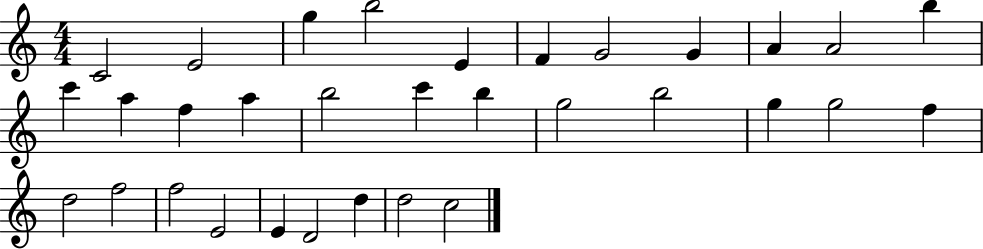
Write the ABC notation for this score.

X:1
T:
M:4/4
L:1/8
K:C
C4 E4 | g2 b4 E2 | F2 G4 G2 | A2 A4 b2 |
c'2 a2 f2 a2 | b4 c'2 b2 | g4 b4 | g2 g4 f2 |
d4 f4 | f4 E4 | E2 D4 d2 | d4 c4 |]